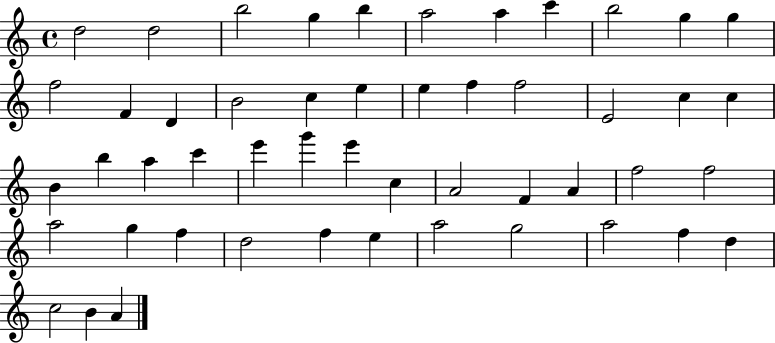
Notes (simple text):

D5/h D5/h B5/h G5/q B5/q A5/h A5/q C6/q B5/h G5/q G5/q F5/h F4/q D4/q B4/h C5/q E5/q E5/q F5/q F5/h E4/h C5/q C5/q B4/q B5/q A5/q C6/q E6/q G6/q E6/q C5/q A4/h F4/q A4/q F5/h F5/h A5/h G5/q F5/q D5/h F5/q E5/q A5/h G5/h A5/h F5/q D5/q C5/h B4/q A4/q